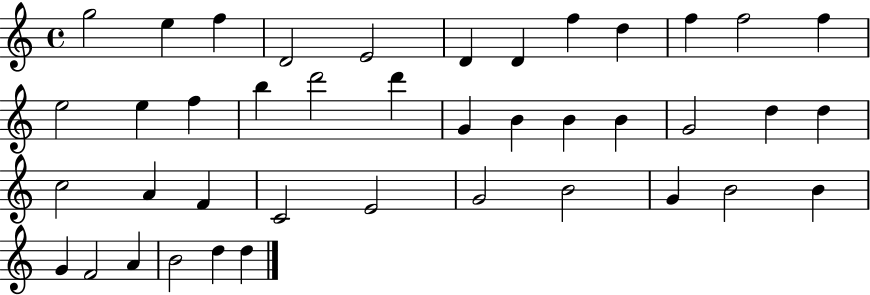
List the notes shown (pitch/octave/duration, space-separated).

G5/h E5/q F5/q D4/h E4/h D4/q D4/q F5/q D5/q F5/q F5/h F5/q E5/h E5/q F5/q B5/q D6/h D6/q G4/q B4/q B4/q B4/q G4/h D5/q D5/q C5/h A4/q F4/q C4/h E4/h G4/h B4/h G4/q B4/h B4/q G4/q F4/h A4/q B4/h D5/q D5/q